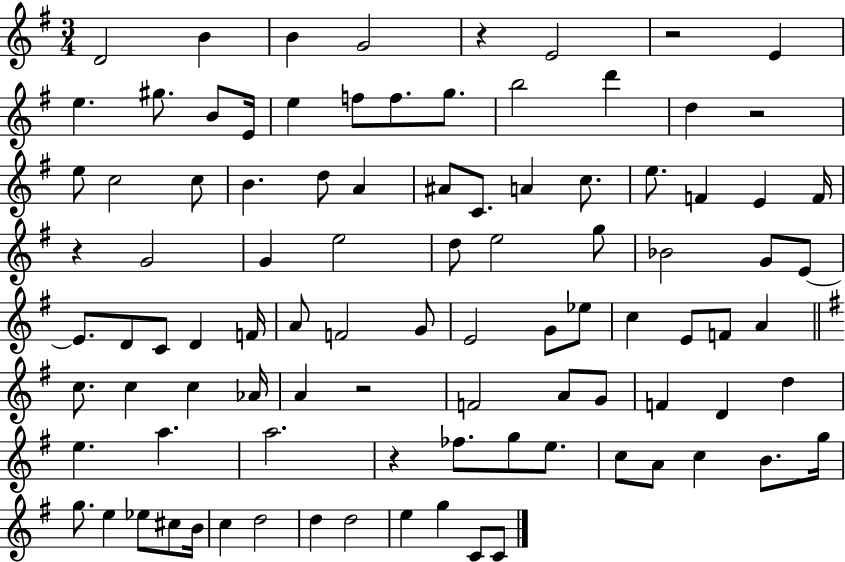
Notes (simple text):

D4/h B4/q B4/q G4/h R/q E4/h R/h E4/q E5/q. G#5/e. B4/e E4/s E5/q F5/e F5/e. G5/e. B5/h D6/q D5/q R/h E5/e C5/h C5/e B4/q. D5/e A4/q A#4/e C4/e. A4/q C5/e. E5/e. F4/q E4/q F4/s R/q G4/h G4/q E5/h D5/e E5/h G5/e Bb4/h G4/e E4/e E4/e. D4/e C4/e D4/q F4/s A4/e F4/h G4/e E4/h G4/e Eb5/e C5/q E4/e F4/e A4/q C5/e. C5/q C5/q Ab4/s A4/q R/h F4/h A4/e G4/e F4/q D4/q D5/q E5/q. A5/q. A5/h. R/q Fb5/e. G5/e E5/e. C5/e A4/e C5/q B4/e. G5/s G5/e. E5/q Eb5/e C#5/e B4/s C5/q D5/h D5/q D5/h E5/q G5/q C4/e C4/e